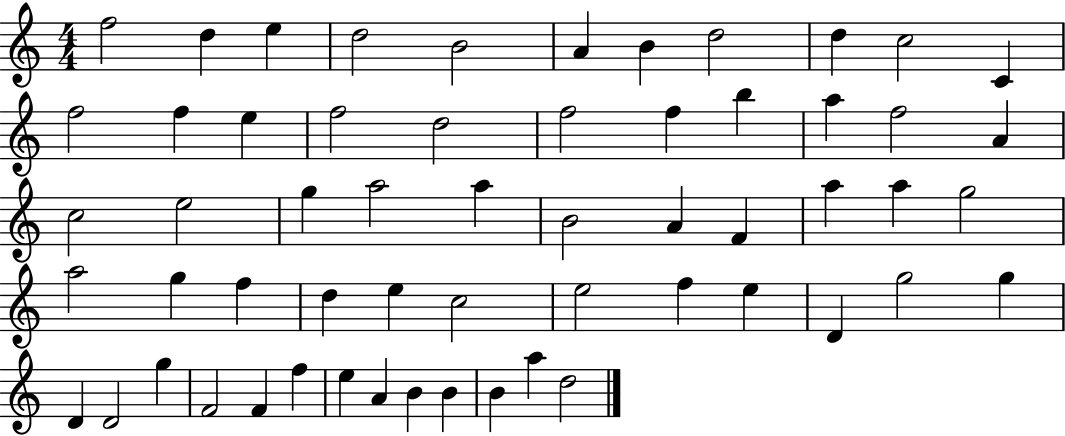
{
  \clef treble
  \numericTimeSignature
  \time 4/4
  \key c \major
  f''2 d''4 e''4 | d''2 b'2 | a'4 b'4 d''2 | d''4 c''2 c'4 | \break f''2 f''4 e''4 | f''2 d''2 | f''2 f''4 b''4 | a''4 f''2 a'4 | \break c''2 e''2 | g''4 a''2 a''4 | b'2 a'4 f'4 | a''4 a''4 g''2 | \break a''2 g''4 f''4 | d''4 e''4 c''2 | e''2 f''4 e''4 | d'4 g''2 g''4 | \break d'4 d'2 g''4 | f'2 f'4 f''4 | e''4 a'4 b'4 b'4 | b'4 a''4 d''2 | \break \bar "|."
}